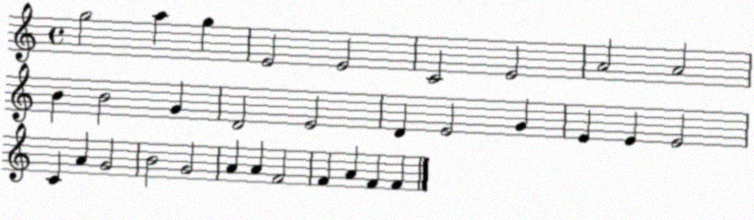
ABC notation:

X:1
T:
M:C
L:1/8
K:C
g4 a2 g2 | E4 E4 | C4 E4 | A4 A4 |
B2 B4 G2 | D4 E4 | D2 E4 G2 | E2 E2 E4 |
C2 A2 G4 | B4 G4 | A2 A2 F4 | F2 A2 F2 F2 |]